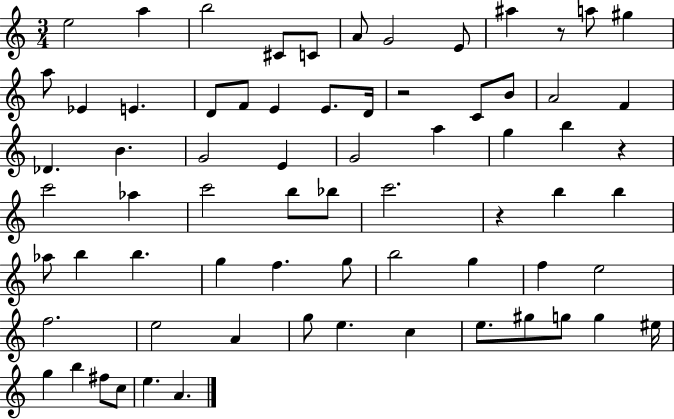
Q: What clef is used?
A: treble